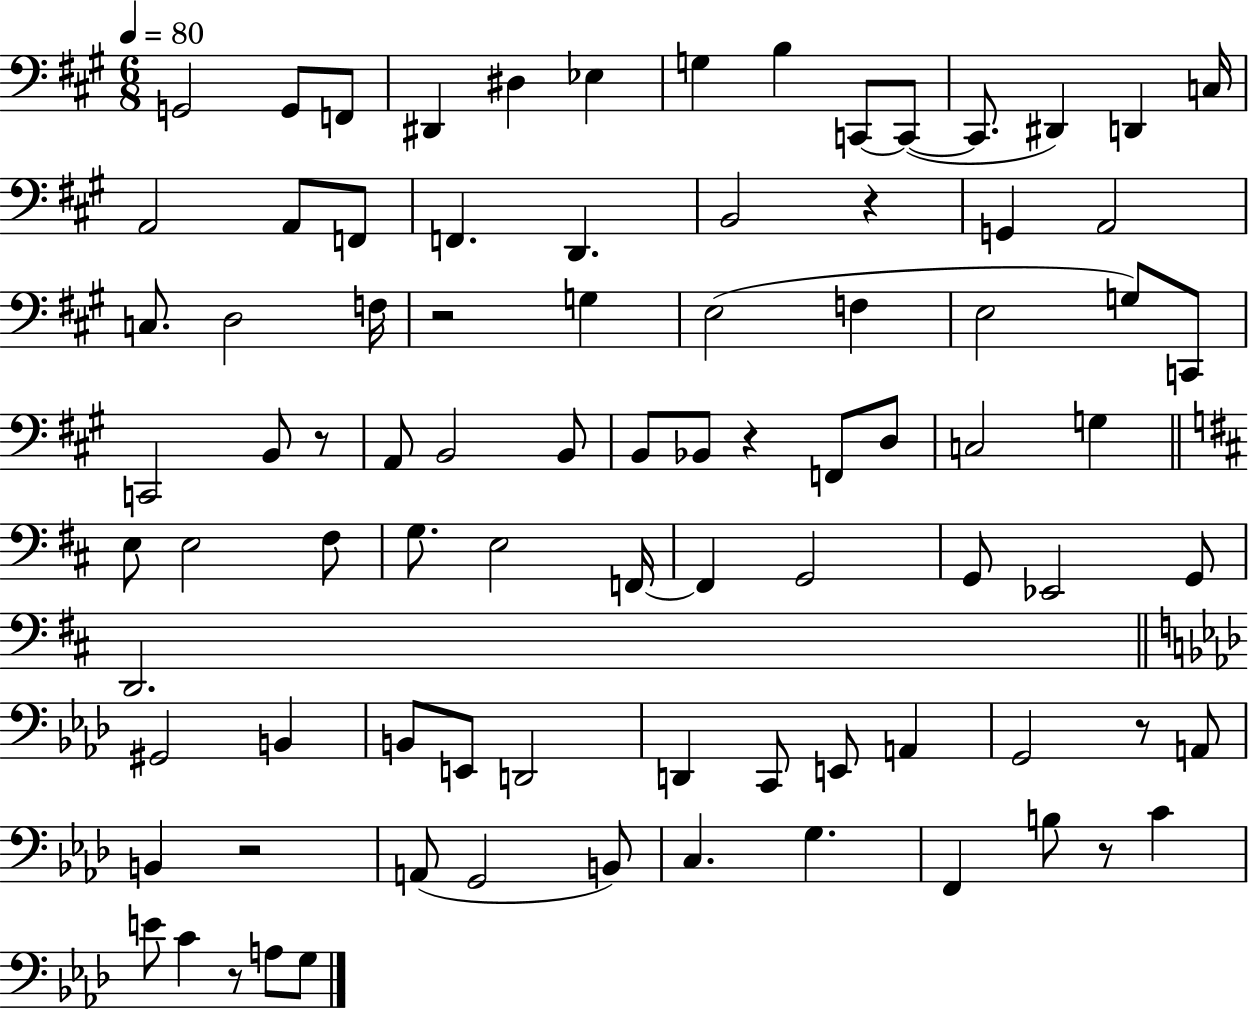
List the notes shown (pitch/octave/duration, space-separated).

G2/h G2/e F2/e D#2/q D#3/q Eb3/q G3/q B3/q C2/e C2/e C2/e. D#2/q D2/q C3/s A2/h A2/e F2/e F2/q. D2/q. B2/h R/q G2/q A2/h C3/e. D3/h F3/s R/h G3/q E3/h F3/q E3/h G3/e C2/e C2/h B2/e R/e A2/e B2/h B2/e B2/e Bb2/e R/q F2/e D3/e C3/h G3/q E3/e E3/h F#3/e G3/e. E3/h F2/s F2/q G2/h G2/e Eb2/h G2/e D2/h. G#2/h B2/q B2/e E2/e D2/h D2/q C2/e E2/e A2/q G2/h R/e A2/e B2/q R/h A2/e G2/h B2/e C3/q. G3/q. F2/q B3/e R/e C4/q E4/e C4/q R/e A3/e G3/e